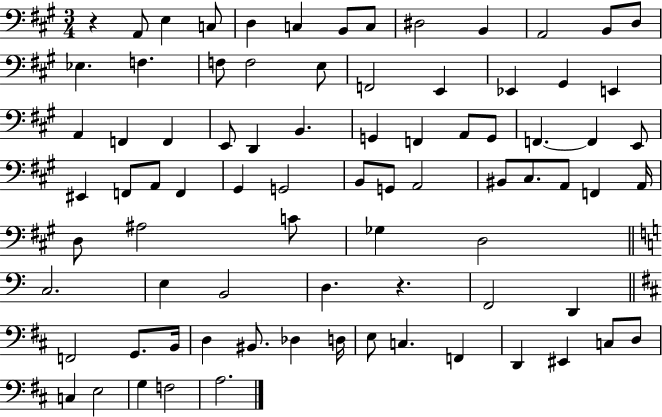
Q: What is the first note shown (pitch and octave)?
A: A2